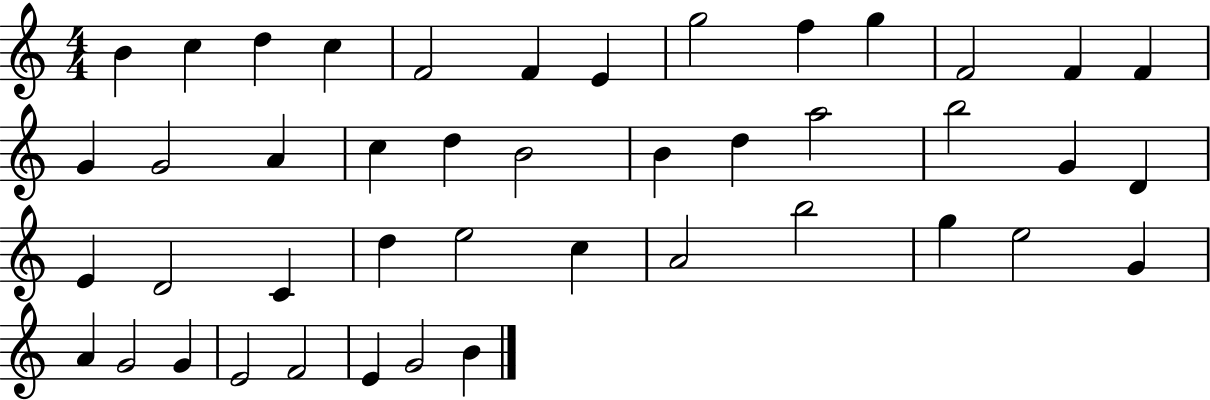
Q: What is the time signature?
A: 4/4